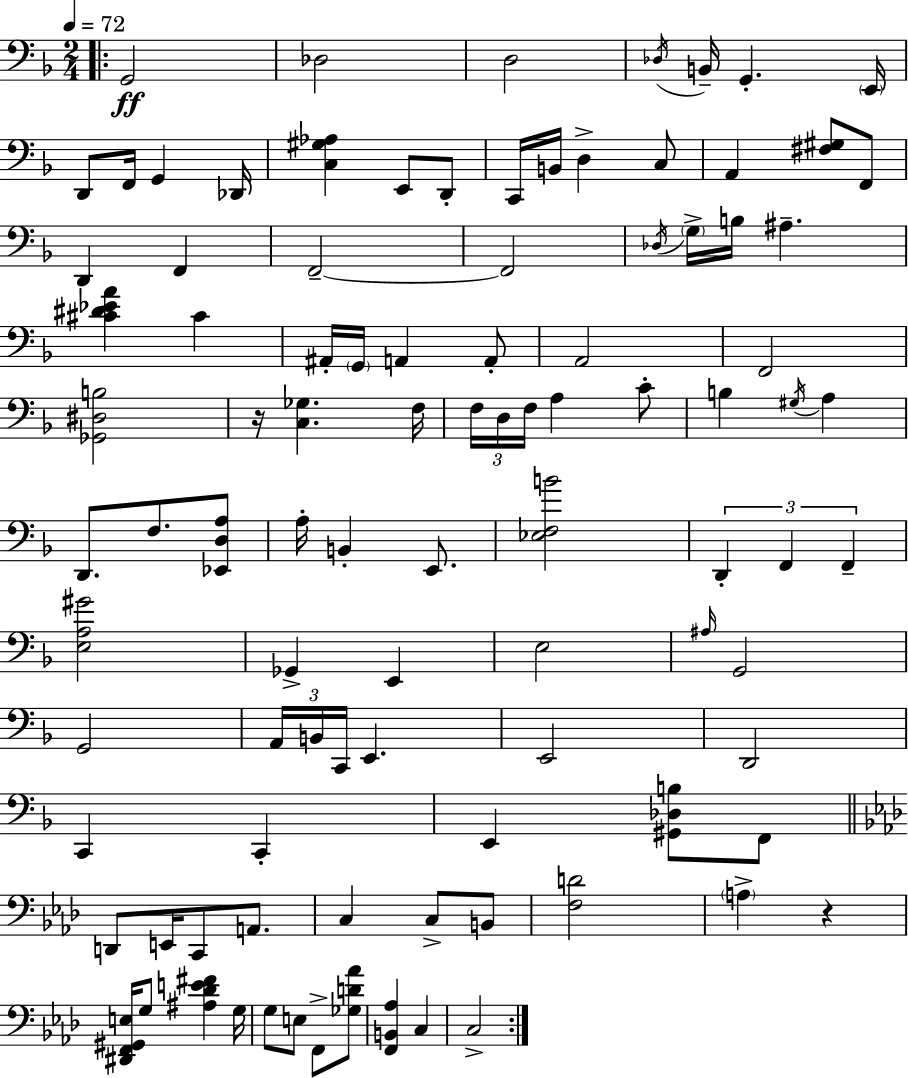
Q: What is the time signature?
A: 2/4